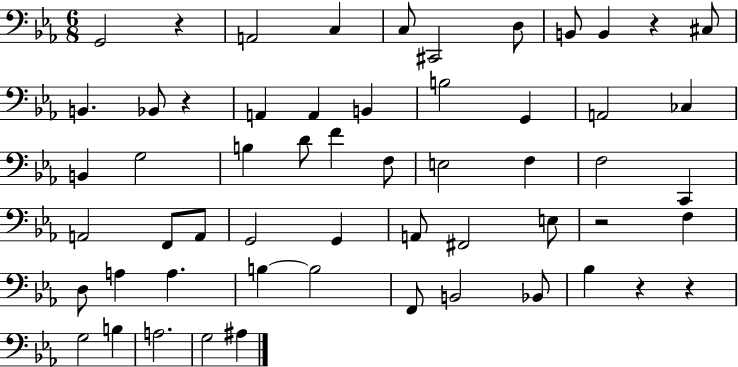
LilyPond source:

{
  \clef bass
  \numericTimeSignature
  \time 6/8
  \key ees \major
  g,2 r4 | a,2 c4 | c8 cis,2 d8 | b,8 b,4 r4 cis8 | \break b,4. bes,8 r4 | a,4 a,4 b,4 | b2 g,4 | a,2 ces4 | \break b,4 g2 | b4 d'8 f'4 f8 | e2 f4 | f2 c,4 | \break a,2 f,8 a,8 | g,2 g,4 | a,8 fis,2 e8 | r2 f4 | \break d8 a4 a4. | b4~ b2 | f,8 b,2 bes,8 | bes4 r4 r4 | \break g2 b4 | a2. | g2 ais4 | \bar "|."
}